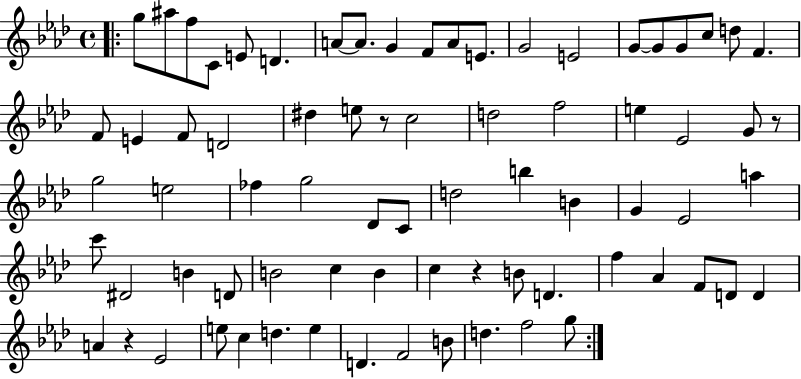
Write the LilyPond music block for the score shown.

{
  \clef treble
  \time 4/4
  \defaultTimeSignature
  \key aes \major
  \repeat volta 2 { \bar ".|:" g''8 ais''8 f''8 c'8 e'8 d'4. | a'8~ a'8. g'4 f'8 a'8 e'8. | g'2 e'2 | g'8~ g'8 g'8 c''8 d''8 f'4. | \break f'8 e'4 f'8 d'2 | dis''4 e''8 r8 c''2 | d''2 f''2 | e''4 ees'2 g'8 r8 | \break g''2 e''2 | fes''4 g''2 des'8 c'8 | d''2 b''4 b'4 | g'4 ees'2 a''4 | \break c'''8 dis'2 b'4 d'8 | b'2 c''4 b'4 | c''4 r4 b'8 d'4. | f''4 aes'4 f'8 d'8 d'4 | \break a'4 r4 ees'2 | e''8 c''4 d''4. e''4 | d'4. f'2 b'8 | d''4. f''2 g''8 | \break }
}